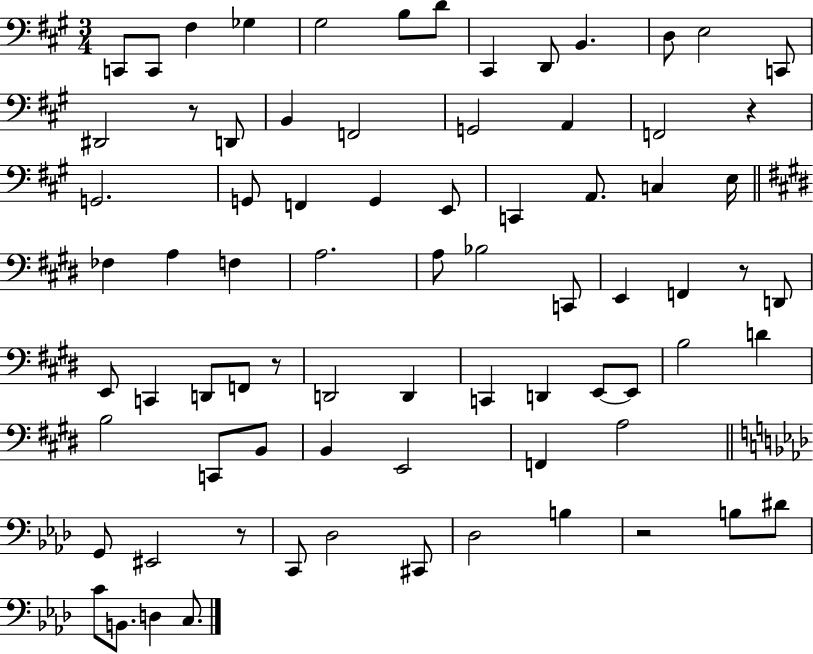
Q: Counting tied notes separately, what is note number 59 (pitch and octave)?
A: G2